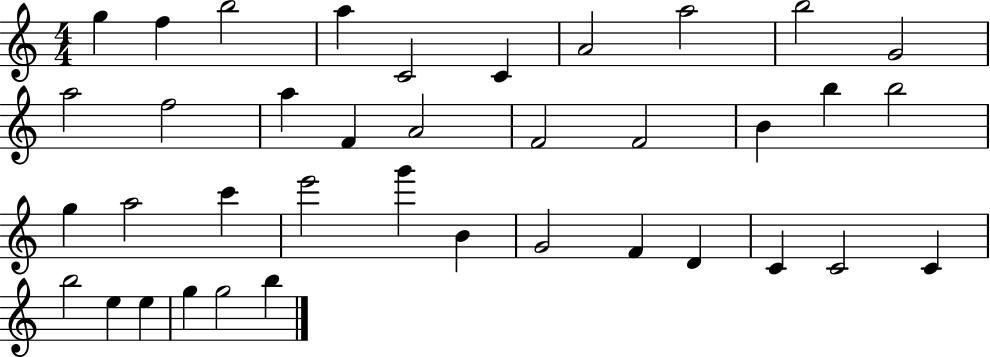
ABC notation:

X:1
T:
M:4/4
L:1/8
K:C
g2 f2 b4 | a2 C4 C2 | A4 a4 | b4 G4 |
a4 f4 | a2 F2 A4 | F4 F4 | B2 b2 b4 |
g2 a4 c'2 | e'4 g'2 B2 | G4 F2 D2 | C2 C4 C2 |
b4 e2 e2 | g2 g4 b2 |]